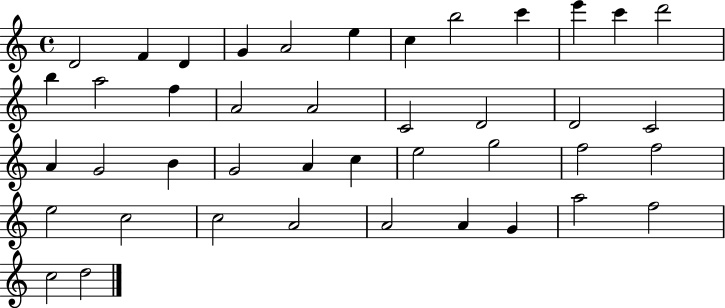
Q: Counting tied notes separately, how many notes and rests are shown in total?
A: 42